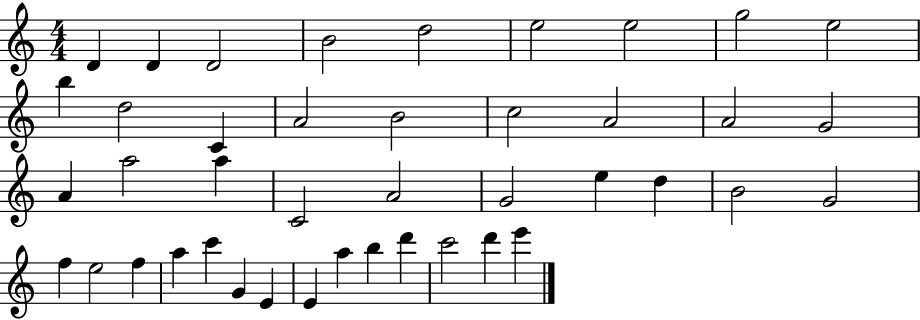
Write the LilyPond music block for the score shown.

{
  \clef treble
  \numericTimeSignature
  \time 4/4
  \key c \major
  d'4 d'4 d'2 | b'2 d''2 | e''2 e''2 | g''2 e''2 | \break b''4 d''2 c'4 | a'2 b'2 | c''2 a'2 | a'2 g'2 | \break a'4 a''2 a''4 | c'2 a'2 | g'2 e''4 d''4 | b'2 g'2 | \break f''4 e''2 f''4 | a''4 c'''4 g'4 e'4 | e'4 a''4 b''4 d'''4 | c'''2 d'''4 e'''4 | \break \bar "|."
}